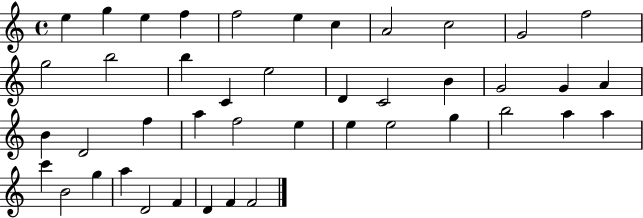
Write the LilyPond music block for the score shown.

{
  \clef treble
  \time 4/4
  \defaultTimeSignature
  \key c \major
  e''4 g''4 e''4 f''4 | f''2 e''4 c''4 | a'2 c''2 | g'2 f''2 | \break g''2 b''2 | b''4 c'4 e''2 | d'4 c'2 b'4 | g'2 g'4 a'4 | \break b'4 d'2 f''4 | a''4 f''2 e''4 | e''4 e''2 g''4 | b''2 a''4 a''4 | \break c'''4 b'2 g''4 | a''4 d'2 f'4 | d'4 f'4 f'2 | \bar "|."
}